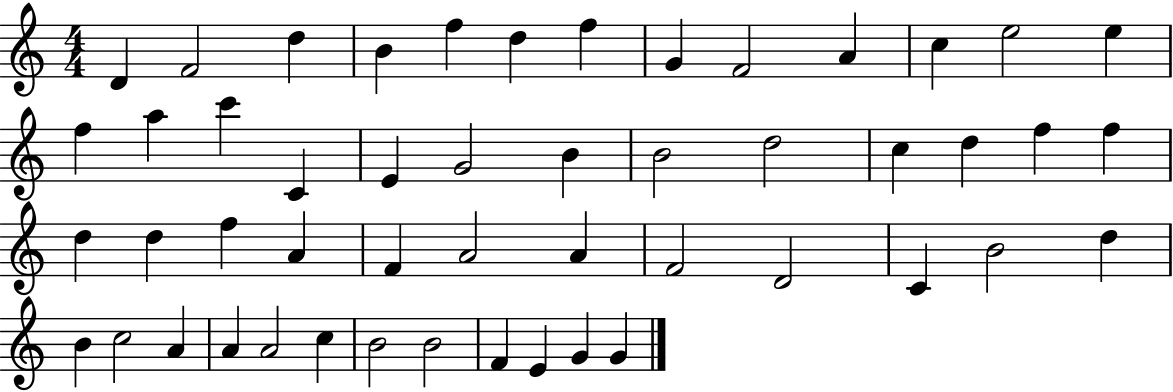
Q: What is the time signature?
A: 4/4